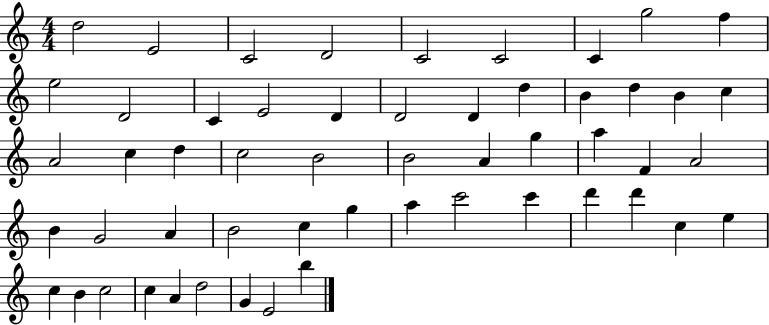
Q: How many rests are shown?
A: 0